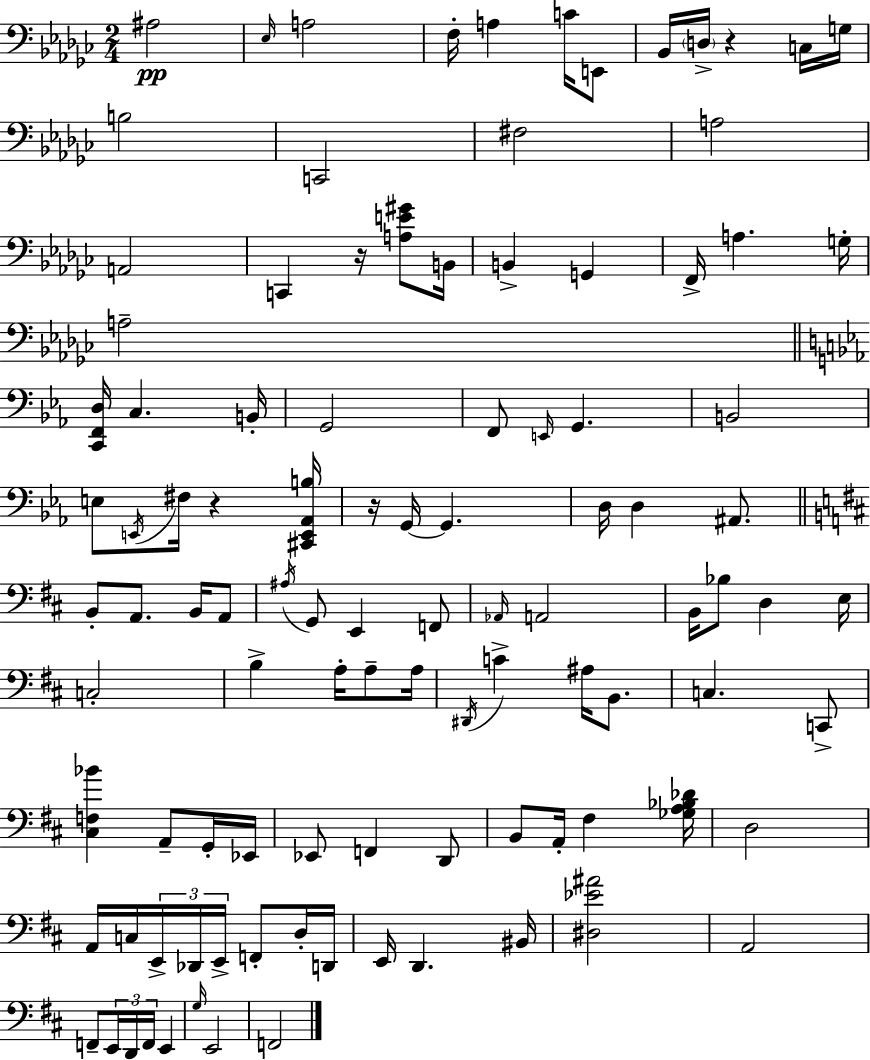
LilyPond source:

{
  \clef bass
  \numericTimeSignature
  \time 2/4
  \key ees \minor
  ais2\pp | \grace { ees16 } a2 | f16-. a4 c'16 e,8 | bes,16 \parenthesize d16-> r4 c16 g16 | \break b2 | c,2 | fis2 | a2 | \break a,2 | c,4 r16 <a e' gis'>8 b,16 | b,4-> g,4 | f,16-> a4. g16-. | \break a2-- | \bar "||" \break \key ees \major <c, f, d>16 c4. b,16-. | g,2 | f,8 \grace { e,16 } g,4. | b,2 | \break e8 \acciaccatura { e,16 } fis16 r4 <cis, e, aes, b>16 | r16 g,16~ g,4. | d16 d4 ais,8. | \bar "||" \break \key b \minor b,8-. a,8. b,16 a,8 | \acciaccatura { ais16 } g,8 e,4 f,8 | \grace { aes,16 } a,2 | b,16 bes8 d4 e16 | \break c2-. | b4-> a16-. a8-- a16 | \acciaccatura { dis,16 } c'4-> ais16 b,8. | c4. c,8-> | \break <cis f bes'>4 a,8-- g,16-. ees,16 | ees,8 f,4 d,8 | b,8 a,16-. fis4 <ges a bes des'>16 | d2 | \break a,16 c16 \tuplet 3/2 { e,16-> des,16 e,16-> } f,8-. d16-. d,16 | e,16 d,4. bis,16 | <dis ees' ais'>2 | a,2 | \break f,8-- \tuplet 3/2 { e,16 d,16 f,16 } e,4 | \grace { g16 } e,2 | f,2 | \bar "|."
}